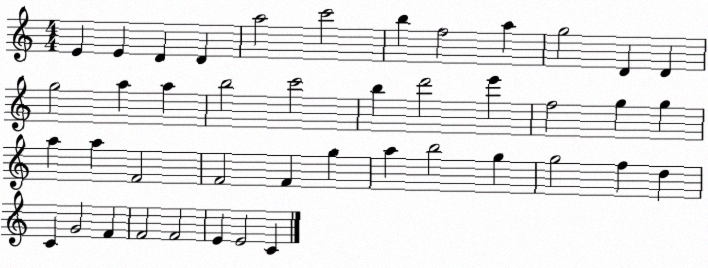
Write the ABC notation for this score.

X:1
T:
M:4/4
L:1/8
K:C
E2 E2 D2 D2 | a4 c'4 | b2 f4 a2 | g4 D2 D2 |
g4 a2 a2 | b4 c'4 | b2 d'4 e'2 | f4 g2 g2 |
a2 a2 F4 | F4 F2 g2 | a2 b4 g2 | g4 f2 d2 |
C2 G4 F2 | F4 F4 | E2 E4 C2 |]